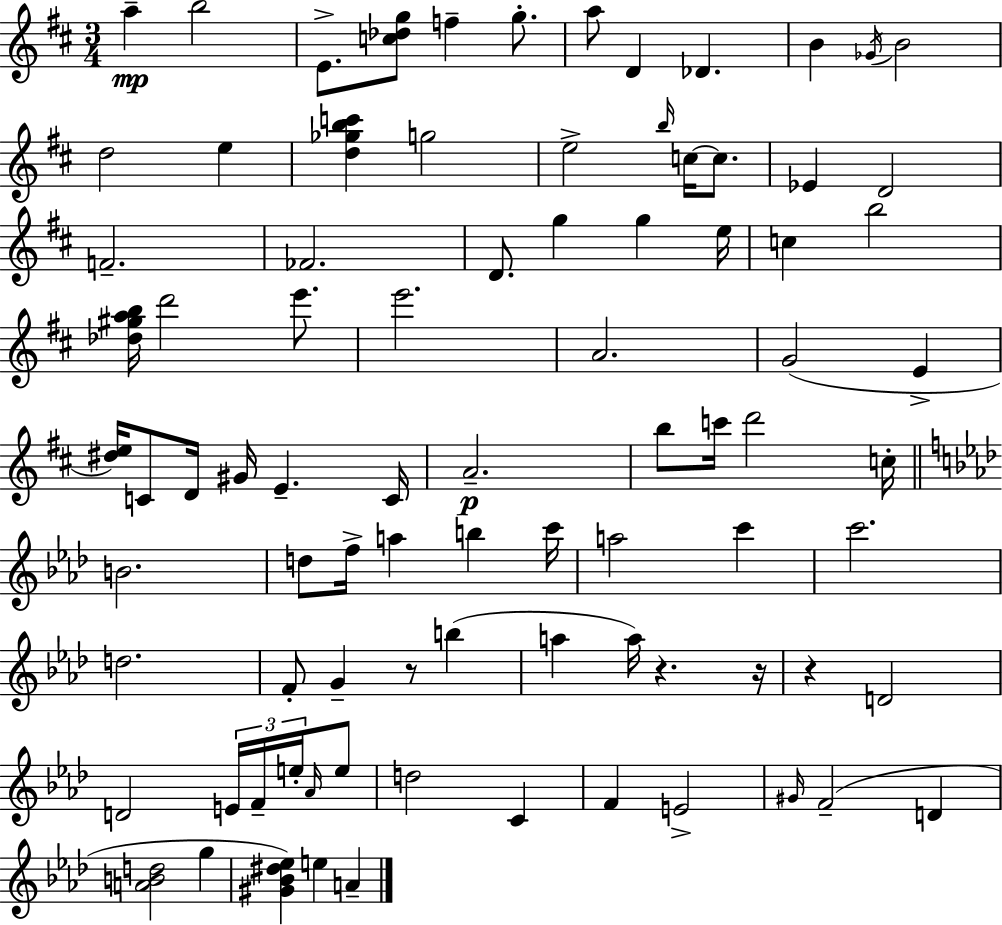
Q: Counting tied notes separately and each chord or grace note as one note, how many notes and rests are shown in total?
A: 86